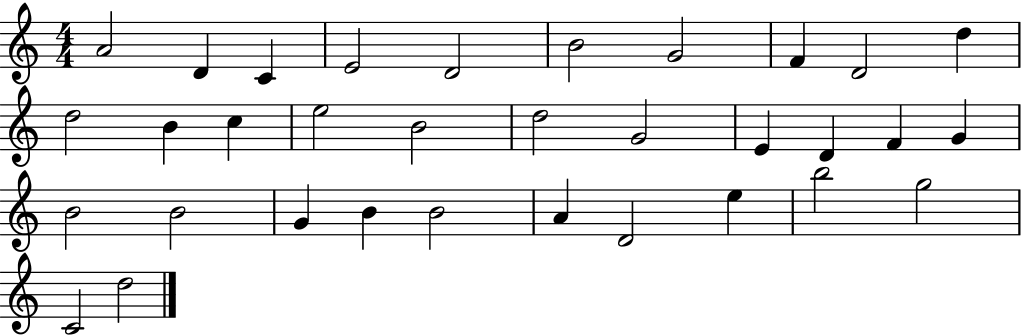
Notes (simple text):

A4/h D4/q C4/q E4/h D4/h B4/h G4/h F4/q D4/h D5/q D5/h B4/q C5/q E5/h B4/h D5/h G4/h E4/q D4/q F4/q G4/q B4/h B4/h G4/q B4/q B4/h A4/q D4/h E5/q B5/h G5/h C4/h D5/h